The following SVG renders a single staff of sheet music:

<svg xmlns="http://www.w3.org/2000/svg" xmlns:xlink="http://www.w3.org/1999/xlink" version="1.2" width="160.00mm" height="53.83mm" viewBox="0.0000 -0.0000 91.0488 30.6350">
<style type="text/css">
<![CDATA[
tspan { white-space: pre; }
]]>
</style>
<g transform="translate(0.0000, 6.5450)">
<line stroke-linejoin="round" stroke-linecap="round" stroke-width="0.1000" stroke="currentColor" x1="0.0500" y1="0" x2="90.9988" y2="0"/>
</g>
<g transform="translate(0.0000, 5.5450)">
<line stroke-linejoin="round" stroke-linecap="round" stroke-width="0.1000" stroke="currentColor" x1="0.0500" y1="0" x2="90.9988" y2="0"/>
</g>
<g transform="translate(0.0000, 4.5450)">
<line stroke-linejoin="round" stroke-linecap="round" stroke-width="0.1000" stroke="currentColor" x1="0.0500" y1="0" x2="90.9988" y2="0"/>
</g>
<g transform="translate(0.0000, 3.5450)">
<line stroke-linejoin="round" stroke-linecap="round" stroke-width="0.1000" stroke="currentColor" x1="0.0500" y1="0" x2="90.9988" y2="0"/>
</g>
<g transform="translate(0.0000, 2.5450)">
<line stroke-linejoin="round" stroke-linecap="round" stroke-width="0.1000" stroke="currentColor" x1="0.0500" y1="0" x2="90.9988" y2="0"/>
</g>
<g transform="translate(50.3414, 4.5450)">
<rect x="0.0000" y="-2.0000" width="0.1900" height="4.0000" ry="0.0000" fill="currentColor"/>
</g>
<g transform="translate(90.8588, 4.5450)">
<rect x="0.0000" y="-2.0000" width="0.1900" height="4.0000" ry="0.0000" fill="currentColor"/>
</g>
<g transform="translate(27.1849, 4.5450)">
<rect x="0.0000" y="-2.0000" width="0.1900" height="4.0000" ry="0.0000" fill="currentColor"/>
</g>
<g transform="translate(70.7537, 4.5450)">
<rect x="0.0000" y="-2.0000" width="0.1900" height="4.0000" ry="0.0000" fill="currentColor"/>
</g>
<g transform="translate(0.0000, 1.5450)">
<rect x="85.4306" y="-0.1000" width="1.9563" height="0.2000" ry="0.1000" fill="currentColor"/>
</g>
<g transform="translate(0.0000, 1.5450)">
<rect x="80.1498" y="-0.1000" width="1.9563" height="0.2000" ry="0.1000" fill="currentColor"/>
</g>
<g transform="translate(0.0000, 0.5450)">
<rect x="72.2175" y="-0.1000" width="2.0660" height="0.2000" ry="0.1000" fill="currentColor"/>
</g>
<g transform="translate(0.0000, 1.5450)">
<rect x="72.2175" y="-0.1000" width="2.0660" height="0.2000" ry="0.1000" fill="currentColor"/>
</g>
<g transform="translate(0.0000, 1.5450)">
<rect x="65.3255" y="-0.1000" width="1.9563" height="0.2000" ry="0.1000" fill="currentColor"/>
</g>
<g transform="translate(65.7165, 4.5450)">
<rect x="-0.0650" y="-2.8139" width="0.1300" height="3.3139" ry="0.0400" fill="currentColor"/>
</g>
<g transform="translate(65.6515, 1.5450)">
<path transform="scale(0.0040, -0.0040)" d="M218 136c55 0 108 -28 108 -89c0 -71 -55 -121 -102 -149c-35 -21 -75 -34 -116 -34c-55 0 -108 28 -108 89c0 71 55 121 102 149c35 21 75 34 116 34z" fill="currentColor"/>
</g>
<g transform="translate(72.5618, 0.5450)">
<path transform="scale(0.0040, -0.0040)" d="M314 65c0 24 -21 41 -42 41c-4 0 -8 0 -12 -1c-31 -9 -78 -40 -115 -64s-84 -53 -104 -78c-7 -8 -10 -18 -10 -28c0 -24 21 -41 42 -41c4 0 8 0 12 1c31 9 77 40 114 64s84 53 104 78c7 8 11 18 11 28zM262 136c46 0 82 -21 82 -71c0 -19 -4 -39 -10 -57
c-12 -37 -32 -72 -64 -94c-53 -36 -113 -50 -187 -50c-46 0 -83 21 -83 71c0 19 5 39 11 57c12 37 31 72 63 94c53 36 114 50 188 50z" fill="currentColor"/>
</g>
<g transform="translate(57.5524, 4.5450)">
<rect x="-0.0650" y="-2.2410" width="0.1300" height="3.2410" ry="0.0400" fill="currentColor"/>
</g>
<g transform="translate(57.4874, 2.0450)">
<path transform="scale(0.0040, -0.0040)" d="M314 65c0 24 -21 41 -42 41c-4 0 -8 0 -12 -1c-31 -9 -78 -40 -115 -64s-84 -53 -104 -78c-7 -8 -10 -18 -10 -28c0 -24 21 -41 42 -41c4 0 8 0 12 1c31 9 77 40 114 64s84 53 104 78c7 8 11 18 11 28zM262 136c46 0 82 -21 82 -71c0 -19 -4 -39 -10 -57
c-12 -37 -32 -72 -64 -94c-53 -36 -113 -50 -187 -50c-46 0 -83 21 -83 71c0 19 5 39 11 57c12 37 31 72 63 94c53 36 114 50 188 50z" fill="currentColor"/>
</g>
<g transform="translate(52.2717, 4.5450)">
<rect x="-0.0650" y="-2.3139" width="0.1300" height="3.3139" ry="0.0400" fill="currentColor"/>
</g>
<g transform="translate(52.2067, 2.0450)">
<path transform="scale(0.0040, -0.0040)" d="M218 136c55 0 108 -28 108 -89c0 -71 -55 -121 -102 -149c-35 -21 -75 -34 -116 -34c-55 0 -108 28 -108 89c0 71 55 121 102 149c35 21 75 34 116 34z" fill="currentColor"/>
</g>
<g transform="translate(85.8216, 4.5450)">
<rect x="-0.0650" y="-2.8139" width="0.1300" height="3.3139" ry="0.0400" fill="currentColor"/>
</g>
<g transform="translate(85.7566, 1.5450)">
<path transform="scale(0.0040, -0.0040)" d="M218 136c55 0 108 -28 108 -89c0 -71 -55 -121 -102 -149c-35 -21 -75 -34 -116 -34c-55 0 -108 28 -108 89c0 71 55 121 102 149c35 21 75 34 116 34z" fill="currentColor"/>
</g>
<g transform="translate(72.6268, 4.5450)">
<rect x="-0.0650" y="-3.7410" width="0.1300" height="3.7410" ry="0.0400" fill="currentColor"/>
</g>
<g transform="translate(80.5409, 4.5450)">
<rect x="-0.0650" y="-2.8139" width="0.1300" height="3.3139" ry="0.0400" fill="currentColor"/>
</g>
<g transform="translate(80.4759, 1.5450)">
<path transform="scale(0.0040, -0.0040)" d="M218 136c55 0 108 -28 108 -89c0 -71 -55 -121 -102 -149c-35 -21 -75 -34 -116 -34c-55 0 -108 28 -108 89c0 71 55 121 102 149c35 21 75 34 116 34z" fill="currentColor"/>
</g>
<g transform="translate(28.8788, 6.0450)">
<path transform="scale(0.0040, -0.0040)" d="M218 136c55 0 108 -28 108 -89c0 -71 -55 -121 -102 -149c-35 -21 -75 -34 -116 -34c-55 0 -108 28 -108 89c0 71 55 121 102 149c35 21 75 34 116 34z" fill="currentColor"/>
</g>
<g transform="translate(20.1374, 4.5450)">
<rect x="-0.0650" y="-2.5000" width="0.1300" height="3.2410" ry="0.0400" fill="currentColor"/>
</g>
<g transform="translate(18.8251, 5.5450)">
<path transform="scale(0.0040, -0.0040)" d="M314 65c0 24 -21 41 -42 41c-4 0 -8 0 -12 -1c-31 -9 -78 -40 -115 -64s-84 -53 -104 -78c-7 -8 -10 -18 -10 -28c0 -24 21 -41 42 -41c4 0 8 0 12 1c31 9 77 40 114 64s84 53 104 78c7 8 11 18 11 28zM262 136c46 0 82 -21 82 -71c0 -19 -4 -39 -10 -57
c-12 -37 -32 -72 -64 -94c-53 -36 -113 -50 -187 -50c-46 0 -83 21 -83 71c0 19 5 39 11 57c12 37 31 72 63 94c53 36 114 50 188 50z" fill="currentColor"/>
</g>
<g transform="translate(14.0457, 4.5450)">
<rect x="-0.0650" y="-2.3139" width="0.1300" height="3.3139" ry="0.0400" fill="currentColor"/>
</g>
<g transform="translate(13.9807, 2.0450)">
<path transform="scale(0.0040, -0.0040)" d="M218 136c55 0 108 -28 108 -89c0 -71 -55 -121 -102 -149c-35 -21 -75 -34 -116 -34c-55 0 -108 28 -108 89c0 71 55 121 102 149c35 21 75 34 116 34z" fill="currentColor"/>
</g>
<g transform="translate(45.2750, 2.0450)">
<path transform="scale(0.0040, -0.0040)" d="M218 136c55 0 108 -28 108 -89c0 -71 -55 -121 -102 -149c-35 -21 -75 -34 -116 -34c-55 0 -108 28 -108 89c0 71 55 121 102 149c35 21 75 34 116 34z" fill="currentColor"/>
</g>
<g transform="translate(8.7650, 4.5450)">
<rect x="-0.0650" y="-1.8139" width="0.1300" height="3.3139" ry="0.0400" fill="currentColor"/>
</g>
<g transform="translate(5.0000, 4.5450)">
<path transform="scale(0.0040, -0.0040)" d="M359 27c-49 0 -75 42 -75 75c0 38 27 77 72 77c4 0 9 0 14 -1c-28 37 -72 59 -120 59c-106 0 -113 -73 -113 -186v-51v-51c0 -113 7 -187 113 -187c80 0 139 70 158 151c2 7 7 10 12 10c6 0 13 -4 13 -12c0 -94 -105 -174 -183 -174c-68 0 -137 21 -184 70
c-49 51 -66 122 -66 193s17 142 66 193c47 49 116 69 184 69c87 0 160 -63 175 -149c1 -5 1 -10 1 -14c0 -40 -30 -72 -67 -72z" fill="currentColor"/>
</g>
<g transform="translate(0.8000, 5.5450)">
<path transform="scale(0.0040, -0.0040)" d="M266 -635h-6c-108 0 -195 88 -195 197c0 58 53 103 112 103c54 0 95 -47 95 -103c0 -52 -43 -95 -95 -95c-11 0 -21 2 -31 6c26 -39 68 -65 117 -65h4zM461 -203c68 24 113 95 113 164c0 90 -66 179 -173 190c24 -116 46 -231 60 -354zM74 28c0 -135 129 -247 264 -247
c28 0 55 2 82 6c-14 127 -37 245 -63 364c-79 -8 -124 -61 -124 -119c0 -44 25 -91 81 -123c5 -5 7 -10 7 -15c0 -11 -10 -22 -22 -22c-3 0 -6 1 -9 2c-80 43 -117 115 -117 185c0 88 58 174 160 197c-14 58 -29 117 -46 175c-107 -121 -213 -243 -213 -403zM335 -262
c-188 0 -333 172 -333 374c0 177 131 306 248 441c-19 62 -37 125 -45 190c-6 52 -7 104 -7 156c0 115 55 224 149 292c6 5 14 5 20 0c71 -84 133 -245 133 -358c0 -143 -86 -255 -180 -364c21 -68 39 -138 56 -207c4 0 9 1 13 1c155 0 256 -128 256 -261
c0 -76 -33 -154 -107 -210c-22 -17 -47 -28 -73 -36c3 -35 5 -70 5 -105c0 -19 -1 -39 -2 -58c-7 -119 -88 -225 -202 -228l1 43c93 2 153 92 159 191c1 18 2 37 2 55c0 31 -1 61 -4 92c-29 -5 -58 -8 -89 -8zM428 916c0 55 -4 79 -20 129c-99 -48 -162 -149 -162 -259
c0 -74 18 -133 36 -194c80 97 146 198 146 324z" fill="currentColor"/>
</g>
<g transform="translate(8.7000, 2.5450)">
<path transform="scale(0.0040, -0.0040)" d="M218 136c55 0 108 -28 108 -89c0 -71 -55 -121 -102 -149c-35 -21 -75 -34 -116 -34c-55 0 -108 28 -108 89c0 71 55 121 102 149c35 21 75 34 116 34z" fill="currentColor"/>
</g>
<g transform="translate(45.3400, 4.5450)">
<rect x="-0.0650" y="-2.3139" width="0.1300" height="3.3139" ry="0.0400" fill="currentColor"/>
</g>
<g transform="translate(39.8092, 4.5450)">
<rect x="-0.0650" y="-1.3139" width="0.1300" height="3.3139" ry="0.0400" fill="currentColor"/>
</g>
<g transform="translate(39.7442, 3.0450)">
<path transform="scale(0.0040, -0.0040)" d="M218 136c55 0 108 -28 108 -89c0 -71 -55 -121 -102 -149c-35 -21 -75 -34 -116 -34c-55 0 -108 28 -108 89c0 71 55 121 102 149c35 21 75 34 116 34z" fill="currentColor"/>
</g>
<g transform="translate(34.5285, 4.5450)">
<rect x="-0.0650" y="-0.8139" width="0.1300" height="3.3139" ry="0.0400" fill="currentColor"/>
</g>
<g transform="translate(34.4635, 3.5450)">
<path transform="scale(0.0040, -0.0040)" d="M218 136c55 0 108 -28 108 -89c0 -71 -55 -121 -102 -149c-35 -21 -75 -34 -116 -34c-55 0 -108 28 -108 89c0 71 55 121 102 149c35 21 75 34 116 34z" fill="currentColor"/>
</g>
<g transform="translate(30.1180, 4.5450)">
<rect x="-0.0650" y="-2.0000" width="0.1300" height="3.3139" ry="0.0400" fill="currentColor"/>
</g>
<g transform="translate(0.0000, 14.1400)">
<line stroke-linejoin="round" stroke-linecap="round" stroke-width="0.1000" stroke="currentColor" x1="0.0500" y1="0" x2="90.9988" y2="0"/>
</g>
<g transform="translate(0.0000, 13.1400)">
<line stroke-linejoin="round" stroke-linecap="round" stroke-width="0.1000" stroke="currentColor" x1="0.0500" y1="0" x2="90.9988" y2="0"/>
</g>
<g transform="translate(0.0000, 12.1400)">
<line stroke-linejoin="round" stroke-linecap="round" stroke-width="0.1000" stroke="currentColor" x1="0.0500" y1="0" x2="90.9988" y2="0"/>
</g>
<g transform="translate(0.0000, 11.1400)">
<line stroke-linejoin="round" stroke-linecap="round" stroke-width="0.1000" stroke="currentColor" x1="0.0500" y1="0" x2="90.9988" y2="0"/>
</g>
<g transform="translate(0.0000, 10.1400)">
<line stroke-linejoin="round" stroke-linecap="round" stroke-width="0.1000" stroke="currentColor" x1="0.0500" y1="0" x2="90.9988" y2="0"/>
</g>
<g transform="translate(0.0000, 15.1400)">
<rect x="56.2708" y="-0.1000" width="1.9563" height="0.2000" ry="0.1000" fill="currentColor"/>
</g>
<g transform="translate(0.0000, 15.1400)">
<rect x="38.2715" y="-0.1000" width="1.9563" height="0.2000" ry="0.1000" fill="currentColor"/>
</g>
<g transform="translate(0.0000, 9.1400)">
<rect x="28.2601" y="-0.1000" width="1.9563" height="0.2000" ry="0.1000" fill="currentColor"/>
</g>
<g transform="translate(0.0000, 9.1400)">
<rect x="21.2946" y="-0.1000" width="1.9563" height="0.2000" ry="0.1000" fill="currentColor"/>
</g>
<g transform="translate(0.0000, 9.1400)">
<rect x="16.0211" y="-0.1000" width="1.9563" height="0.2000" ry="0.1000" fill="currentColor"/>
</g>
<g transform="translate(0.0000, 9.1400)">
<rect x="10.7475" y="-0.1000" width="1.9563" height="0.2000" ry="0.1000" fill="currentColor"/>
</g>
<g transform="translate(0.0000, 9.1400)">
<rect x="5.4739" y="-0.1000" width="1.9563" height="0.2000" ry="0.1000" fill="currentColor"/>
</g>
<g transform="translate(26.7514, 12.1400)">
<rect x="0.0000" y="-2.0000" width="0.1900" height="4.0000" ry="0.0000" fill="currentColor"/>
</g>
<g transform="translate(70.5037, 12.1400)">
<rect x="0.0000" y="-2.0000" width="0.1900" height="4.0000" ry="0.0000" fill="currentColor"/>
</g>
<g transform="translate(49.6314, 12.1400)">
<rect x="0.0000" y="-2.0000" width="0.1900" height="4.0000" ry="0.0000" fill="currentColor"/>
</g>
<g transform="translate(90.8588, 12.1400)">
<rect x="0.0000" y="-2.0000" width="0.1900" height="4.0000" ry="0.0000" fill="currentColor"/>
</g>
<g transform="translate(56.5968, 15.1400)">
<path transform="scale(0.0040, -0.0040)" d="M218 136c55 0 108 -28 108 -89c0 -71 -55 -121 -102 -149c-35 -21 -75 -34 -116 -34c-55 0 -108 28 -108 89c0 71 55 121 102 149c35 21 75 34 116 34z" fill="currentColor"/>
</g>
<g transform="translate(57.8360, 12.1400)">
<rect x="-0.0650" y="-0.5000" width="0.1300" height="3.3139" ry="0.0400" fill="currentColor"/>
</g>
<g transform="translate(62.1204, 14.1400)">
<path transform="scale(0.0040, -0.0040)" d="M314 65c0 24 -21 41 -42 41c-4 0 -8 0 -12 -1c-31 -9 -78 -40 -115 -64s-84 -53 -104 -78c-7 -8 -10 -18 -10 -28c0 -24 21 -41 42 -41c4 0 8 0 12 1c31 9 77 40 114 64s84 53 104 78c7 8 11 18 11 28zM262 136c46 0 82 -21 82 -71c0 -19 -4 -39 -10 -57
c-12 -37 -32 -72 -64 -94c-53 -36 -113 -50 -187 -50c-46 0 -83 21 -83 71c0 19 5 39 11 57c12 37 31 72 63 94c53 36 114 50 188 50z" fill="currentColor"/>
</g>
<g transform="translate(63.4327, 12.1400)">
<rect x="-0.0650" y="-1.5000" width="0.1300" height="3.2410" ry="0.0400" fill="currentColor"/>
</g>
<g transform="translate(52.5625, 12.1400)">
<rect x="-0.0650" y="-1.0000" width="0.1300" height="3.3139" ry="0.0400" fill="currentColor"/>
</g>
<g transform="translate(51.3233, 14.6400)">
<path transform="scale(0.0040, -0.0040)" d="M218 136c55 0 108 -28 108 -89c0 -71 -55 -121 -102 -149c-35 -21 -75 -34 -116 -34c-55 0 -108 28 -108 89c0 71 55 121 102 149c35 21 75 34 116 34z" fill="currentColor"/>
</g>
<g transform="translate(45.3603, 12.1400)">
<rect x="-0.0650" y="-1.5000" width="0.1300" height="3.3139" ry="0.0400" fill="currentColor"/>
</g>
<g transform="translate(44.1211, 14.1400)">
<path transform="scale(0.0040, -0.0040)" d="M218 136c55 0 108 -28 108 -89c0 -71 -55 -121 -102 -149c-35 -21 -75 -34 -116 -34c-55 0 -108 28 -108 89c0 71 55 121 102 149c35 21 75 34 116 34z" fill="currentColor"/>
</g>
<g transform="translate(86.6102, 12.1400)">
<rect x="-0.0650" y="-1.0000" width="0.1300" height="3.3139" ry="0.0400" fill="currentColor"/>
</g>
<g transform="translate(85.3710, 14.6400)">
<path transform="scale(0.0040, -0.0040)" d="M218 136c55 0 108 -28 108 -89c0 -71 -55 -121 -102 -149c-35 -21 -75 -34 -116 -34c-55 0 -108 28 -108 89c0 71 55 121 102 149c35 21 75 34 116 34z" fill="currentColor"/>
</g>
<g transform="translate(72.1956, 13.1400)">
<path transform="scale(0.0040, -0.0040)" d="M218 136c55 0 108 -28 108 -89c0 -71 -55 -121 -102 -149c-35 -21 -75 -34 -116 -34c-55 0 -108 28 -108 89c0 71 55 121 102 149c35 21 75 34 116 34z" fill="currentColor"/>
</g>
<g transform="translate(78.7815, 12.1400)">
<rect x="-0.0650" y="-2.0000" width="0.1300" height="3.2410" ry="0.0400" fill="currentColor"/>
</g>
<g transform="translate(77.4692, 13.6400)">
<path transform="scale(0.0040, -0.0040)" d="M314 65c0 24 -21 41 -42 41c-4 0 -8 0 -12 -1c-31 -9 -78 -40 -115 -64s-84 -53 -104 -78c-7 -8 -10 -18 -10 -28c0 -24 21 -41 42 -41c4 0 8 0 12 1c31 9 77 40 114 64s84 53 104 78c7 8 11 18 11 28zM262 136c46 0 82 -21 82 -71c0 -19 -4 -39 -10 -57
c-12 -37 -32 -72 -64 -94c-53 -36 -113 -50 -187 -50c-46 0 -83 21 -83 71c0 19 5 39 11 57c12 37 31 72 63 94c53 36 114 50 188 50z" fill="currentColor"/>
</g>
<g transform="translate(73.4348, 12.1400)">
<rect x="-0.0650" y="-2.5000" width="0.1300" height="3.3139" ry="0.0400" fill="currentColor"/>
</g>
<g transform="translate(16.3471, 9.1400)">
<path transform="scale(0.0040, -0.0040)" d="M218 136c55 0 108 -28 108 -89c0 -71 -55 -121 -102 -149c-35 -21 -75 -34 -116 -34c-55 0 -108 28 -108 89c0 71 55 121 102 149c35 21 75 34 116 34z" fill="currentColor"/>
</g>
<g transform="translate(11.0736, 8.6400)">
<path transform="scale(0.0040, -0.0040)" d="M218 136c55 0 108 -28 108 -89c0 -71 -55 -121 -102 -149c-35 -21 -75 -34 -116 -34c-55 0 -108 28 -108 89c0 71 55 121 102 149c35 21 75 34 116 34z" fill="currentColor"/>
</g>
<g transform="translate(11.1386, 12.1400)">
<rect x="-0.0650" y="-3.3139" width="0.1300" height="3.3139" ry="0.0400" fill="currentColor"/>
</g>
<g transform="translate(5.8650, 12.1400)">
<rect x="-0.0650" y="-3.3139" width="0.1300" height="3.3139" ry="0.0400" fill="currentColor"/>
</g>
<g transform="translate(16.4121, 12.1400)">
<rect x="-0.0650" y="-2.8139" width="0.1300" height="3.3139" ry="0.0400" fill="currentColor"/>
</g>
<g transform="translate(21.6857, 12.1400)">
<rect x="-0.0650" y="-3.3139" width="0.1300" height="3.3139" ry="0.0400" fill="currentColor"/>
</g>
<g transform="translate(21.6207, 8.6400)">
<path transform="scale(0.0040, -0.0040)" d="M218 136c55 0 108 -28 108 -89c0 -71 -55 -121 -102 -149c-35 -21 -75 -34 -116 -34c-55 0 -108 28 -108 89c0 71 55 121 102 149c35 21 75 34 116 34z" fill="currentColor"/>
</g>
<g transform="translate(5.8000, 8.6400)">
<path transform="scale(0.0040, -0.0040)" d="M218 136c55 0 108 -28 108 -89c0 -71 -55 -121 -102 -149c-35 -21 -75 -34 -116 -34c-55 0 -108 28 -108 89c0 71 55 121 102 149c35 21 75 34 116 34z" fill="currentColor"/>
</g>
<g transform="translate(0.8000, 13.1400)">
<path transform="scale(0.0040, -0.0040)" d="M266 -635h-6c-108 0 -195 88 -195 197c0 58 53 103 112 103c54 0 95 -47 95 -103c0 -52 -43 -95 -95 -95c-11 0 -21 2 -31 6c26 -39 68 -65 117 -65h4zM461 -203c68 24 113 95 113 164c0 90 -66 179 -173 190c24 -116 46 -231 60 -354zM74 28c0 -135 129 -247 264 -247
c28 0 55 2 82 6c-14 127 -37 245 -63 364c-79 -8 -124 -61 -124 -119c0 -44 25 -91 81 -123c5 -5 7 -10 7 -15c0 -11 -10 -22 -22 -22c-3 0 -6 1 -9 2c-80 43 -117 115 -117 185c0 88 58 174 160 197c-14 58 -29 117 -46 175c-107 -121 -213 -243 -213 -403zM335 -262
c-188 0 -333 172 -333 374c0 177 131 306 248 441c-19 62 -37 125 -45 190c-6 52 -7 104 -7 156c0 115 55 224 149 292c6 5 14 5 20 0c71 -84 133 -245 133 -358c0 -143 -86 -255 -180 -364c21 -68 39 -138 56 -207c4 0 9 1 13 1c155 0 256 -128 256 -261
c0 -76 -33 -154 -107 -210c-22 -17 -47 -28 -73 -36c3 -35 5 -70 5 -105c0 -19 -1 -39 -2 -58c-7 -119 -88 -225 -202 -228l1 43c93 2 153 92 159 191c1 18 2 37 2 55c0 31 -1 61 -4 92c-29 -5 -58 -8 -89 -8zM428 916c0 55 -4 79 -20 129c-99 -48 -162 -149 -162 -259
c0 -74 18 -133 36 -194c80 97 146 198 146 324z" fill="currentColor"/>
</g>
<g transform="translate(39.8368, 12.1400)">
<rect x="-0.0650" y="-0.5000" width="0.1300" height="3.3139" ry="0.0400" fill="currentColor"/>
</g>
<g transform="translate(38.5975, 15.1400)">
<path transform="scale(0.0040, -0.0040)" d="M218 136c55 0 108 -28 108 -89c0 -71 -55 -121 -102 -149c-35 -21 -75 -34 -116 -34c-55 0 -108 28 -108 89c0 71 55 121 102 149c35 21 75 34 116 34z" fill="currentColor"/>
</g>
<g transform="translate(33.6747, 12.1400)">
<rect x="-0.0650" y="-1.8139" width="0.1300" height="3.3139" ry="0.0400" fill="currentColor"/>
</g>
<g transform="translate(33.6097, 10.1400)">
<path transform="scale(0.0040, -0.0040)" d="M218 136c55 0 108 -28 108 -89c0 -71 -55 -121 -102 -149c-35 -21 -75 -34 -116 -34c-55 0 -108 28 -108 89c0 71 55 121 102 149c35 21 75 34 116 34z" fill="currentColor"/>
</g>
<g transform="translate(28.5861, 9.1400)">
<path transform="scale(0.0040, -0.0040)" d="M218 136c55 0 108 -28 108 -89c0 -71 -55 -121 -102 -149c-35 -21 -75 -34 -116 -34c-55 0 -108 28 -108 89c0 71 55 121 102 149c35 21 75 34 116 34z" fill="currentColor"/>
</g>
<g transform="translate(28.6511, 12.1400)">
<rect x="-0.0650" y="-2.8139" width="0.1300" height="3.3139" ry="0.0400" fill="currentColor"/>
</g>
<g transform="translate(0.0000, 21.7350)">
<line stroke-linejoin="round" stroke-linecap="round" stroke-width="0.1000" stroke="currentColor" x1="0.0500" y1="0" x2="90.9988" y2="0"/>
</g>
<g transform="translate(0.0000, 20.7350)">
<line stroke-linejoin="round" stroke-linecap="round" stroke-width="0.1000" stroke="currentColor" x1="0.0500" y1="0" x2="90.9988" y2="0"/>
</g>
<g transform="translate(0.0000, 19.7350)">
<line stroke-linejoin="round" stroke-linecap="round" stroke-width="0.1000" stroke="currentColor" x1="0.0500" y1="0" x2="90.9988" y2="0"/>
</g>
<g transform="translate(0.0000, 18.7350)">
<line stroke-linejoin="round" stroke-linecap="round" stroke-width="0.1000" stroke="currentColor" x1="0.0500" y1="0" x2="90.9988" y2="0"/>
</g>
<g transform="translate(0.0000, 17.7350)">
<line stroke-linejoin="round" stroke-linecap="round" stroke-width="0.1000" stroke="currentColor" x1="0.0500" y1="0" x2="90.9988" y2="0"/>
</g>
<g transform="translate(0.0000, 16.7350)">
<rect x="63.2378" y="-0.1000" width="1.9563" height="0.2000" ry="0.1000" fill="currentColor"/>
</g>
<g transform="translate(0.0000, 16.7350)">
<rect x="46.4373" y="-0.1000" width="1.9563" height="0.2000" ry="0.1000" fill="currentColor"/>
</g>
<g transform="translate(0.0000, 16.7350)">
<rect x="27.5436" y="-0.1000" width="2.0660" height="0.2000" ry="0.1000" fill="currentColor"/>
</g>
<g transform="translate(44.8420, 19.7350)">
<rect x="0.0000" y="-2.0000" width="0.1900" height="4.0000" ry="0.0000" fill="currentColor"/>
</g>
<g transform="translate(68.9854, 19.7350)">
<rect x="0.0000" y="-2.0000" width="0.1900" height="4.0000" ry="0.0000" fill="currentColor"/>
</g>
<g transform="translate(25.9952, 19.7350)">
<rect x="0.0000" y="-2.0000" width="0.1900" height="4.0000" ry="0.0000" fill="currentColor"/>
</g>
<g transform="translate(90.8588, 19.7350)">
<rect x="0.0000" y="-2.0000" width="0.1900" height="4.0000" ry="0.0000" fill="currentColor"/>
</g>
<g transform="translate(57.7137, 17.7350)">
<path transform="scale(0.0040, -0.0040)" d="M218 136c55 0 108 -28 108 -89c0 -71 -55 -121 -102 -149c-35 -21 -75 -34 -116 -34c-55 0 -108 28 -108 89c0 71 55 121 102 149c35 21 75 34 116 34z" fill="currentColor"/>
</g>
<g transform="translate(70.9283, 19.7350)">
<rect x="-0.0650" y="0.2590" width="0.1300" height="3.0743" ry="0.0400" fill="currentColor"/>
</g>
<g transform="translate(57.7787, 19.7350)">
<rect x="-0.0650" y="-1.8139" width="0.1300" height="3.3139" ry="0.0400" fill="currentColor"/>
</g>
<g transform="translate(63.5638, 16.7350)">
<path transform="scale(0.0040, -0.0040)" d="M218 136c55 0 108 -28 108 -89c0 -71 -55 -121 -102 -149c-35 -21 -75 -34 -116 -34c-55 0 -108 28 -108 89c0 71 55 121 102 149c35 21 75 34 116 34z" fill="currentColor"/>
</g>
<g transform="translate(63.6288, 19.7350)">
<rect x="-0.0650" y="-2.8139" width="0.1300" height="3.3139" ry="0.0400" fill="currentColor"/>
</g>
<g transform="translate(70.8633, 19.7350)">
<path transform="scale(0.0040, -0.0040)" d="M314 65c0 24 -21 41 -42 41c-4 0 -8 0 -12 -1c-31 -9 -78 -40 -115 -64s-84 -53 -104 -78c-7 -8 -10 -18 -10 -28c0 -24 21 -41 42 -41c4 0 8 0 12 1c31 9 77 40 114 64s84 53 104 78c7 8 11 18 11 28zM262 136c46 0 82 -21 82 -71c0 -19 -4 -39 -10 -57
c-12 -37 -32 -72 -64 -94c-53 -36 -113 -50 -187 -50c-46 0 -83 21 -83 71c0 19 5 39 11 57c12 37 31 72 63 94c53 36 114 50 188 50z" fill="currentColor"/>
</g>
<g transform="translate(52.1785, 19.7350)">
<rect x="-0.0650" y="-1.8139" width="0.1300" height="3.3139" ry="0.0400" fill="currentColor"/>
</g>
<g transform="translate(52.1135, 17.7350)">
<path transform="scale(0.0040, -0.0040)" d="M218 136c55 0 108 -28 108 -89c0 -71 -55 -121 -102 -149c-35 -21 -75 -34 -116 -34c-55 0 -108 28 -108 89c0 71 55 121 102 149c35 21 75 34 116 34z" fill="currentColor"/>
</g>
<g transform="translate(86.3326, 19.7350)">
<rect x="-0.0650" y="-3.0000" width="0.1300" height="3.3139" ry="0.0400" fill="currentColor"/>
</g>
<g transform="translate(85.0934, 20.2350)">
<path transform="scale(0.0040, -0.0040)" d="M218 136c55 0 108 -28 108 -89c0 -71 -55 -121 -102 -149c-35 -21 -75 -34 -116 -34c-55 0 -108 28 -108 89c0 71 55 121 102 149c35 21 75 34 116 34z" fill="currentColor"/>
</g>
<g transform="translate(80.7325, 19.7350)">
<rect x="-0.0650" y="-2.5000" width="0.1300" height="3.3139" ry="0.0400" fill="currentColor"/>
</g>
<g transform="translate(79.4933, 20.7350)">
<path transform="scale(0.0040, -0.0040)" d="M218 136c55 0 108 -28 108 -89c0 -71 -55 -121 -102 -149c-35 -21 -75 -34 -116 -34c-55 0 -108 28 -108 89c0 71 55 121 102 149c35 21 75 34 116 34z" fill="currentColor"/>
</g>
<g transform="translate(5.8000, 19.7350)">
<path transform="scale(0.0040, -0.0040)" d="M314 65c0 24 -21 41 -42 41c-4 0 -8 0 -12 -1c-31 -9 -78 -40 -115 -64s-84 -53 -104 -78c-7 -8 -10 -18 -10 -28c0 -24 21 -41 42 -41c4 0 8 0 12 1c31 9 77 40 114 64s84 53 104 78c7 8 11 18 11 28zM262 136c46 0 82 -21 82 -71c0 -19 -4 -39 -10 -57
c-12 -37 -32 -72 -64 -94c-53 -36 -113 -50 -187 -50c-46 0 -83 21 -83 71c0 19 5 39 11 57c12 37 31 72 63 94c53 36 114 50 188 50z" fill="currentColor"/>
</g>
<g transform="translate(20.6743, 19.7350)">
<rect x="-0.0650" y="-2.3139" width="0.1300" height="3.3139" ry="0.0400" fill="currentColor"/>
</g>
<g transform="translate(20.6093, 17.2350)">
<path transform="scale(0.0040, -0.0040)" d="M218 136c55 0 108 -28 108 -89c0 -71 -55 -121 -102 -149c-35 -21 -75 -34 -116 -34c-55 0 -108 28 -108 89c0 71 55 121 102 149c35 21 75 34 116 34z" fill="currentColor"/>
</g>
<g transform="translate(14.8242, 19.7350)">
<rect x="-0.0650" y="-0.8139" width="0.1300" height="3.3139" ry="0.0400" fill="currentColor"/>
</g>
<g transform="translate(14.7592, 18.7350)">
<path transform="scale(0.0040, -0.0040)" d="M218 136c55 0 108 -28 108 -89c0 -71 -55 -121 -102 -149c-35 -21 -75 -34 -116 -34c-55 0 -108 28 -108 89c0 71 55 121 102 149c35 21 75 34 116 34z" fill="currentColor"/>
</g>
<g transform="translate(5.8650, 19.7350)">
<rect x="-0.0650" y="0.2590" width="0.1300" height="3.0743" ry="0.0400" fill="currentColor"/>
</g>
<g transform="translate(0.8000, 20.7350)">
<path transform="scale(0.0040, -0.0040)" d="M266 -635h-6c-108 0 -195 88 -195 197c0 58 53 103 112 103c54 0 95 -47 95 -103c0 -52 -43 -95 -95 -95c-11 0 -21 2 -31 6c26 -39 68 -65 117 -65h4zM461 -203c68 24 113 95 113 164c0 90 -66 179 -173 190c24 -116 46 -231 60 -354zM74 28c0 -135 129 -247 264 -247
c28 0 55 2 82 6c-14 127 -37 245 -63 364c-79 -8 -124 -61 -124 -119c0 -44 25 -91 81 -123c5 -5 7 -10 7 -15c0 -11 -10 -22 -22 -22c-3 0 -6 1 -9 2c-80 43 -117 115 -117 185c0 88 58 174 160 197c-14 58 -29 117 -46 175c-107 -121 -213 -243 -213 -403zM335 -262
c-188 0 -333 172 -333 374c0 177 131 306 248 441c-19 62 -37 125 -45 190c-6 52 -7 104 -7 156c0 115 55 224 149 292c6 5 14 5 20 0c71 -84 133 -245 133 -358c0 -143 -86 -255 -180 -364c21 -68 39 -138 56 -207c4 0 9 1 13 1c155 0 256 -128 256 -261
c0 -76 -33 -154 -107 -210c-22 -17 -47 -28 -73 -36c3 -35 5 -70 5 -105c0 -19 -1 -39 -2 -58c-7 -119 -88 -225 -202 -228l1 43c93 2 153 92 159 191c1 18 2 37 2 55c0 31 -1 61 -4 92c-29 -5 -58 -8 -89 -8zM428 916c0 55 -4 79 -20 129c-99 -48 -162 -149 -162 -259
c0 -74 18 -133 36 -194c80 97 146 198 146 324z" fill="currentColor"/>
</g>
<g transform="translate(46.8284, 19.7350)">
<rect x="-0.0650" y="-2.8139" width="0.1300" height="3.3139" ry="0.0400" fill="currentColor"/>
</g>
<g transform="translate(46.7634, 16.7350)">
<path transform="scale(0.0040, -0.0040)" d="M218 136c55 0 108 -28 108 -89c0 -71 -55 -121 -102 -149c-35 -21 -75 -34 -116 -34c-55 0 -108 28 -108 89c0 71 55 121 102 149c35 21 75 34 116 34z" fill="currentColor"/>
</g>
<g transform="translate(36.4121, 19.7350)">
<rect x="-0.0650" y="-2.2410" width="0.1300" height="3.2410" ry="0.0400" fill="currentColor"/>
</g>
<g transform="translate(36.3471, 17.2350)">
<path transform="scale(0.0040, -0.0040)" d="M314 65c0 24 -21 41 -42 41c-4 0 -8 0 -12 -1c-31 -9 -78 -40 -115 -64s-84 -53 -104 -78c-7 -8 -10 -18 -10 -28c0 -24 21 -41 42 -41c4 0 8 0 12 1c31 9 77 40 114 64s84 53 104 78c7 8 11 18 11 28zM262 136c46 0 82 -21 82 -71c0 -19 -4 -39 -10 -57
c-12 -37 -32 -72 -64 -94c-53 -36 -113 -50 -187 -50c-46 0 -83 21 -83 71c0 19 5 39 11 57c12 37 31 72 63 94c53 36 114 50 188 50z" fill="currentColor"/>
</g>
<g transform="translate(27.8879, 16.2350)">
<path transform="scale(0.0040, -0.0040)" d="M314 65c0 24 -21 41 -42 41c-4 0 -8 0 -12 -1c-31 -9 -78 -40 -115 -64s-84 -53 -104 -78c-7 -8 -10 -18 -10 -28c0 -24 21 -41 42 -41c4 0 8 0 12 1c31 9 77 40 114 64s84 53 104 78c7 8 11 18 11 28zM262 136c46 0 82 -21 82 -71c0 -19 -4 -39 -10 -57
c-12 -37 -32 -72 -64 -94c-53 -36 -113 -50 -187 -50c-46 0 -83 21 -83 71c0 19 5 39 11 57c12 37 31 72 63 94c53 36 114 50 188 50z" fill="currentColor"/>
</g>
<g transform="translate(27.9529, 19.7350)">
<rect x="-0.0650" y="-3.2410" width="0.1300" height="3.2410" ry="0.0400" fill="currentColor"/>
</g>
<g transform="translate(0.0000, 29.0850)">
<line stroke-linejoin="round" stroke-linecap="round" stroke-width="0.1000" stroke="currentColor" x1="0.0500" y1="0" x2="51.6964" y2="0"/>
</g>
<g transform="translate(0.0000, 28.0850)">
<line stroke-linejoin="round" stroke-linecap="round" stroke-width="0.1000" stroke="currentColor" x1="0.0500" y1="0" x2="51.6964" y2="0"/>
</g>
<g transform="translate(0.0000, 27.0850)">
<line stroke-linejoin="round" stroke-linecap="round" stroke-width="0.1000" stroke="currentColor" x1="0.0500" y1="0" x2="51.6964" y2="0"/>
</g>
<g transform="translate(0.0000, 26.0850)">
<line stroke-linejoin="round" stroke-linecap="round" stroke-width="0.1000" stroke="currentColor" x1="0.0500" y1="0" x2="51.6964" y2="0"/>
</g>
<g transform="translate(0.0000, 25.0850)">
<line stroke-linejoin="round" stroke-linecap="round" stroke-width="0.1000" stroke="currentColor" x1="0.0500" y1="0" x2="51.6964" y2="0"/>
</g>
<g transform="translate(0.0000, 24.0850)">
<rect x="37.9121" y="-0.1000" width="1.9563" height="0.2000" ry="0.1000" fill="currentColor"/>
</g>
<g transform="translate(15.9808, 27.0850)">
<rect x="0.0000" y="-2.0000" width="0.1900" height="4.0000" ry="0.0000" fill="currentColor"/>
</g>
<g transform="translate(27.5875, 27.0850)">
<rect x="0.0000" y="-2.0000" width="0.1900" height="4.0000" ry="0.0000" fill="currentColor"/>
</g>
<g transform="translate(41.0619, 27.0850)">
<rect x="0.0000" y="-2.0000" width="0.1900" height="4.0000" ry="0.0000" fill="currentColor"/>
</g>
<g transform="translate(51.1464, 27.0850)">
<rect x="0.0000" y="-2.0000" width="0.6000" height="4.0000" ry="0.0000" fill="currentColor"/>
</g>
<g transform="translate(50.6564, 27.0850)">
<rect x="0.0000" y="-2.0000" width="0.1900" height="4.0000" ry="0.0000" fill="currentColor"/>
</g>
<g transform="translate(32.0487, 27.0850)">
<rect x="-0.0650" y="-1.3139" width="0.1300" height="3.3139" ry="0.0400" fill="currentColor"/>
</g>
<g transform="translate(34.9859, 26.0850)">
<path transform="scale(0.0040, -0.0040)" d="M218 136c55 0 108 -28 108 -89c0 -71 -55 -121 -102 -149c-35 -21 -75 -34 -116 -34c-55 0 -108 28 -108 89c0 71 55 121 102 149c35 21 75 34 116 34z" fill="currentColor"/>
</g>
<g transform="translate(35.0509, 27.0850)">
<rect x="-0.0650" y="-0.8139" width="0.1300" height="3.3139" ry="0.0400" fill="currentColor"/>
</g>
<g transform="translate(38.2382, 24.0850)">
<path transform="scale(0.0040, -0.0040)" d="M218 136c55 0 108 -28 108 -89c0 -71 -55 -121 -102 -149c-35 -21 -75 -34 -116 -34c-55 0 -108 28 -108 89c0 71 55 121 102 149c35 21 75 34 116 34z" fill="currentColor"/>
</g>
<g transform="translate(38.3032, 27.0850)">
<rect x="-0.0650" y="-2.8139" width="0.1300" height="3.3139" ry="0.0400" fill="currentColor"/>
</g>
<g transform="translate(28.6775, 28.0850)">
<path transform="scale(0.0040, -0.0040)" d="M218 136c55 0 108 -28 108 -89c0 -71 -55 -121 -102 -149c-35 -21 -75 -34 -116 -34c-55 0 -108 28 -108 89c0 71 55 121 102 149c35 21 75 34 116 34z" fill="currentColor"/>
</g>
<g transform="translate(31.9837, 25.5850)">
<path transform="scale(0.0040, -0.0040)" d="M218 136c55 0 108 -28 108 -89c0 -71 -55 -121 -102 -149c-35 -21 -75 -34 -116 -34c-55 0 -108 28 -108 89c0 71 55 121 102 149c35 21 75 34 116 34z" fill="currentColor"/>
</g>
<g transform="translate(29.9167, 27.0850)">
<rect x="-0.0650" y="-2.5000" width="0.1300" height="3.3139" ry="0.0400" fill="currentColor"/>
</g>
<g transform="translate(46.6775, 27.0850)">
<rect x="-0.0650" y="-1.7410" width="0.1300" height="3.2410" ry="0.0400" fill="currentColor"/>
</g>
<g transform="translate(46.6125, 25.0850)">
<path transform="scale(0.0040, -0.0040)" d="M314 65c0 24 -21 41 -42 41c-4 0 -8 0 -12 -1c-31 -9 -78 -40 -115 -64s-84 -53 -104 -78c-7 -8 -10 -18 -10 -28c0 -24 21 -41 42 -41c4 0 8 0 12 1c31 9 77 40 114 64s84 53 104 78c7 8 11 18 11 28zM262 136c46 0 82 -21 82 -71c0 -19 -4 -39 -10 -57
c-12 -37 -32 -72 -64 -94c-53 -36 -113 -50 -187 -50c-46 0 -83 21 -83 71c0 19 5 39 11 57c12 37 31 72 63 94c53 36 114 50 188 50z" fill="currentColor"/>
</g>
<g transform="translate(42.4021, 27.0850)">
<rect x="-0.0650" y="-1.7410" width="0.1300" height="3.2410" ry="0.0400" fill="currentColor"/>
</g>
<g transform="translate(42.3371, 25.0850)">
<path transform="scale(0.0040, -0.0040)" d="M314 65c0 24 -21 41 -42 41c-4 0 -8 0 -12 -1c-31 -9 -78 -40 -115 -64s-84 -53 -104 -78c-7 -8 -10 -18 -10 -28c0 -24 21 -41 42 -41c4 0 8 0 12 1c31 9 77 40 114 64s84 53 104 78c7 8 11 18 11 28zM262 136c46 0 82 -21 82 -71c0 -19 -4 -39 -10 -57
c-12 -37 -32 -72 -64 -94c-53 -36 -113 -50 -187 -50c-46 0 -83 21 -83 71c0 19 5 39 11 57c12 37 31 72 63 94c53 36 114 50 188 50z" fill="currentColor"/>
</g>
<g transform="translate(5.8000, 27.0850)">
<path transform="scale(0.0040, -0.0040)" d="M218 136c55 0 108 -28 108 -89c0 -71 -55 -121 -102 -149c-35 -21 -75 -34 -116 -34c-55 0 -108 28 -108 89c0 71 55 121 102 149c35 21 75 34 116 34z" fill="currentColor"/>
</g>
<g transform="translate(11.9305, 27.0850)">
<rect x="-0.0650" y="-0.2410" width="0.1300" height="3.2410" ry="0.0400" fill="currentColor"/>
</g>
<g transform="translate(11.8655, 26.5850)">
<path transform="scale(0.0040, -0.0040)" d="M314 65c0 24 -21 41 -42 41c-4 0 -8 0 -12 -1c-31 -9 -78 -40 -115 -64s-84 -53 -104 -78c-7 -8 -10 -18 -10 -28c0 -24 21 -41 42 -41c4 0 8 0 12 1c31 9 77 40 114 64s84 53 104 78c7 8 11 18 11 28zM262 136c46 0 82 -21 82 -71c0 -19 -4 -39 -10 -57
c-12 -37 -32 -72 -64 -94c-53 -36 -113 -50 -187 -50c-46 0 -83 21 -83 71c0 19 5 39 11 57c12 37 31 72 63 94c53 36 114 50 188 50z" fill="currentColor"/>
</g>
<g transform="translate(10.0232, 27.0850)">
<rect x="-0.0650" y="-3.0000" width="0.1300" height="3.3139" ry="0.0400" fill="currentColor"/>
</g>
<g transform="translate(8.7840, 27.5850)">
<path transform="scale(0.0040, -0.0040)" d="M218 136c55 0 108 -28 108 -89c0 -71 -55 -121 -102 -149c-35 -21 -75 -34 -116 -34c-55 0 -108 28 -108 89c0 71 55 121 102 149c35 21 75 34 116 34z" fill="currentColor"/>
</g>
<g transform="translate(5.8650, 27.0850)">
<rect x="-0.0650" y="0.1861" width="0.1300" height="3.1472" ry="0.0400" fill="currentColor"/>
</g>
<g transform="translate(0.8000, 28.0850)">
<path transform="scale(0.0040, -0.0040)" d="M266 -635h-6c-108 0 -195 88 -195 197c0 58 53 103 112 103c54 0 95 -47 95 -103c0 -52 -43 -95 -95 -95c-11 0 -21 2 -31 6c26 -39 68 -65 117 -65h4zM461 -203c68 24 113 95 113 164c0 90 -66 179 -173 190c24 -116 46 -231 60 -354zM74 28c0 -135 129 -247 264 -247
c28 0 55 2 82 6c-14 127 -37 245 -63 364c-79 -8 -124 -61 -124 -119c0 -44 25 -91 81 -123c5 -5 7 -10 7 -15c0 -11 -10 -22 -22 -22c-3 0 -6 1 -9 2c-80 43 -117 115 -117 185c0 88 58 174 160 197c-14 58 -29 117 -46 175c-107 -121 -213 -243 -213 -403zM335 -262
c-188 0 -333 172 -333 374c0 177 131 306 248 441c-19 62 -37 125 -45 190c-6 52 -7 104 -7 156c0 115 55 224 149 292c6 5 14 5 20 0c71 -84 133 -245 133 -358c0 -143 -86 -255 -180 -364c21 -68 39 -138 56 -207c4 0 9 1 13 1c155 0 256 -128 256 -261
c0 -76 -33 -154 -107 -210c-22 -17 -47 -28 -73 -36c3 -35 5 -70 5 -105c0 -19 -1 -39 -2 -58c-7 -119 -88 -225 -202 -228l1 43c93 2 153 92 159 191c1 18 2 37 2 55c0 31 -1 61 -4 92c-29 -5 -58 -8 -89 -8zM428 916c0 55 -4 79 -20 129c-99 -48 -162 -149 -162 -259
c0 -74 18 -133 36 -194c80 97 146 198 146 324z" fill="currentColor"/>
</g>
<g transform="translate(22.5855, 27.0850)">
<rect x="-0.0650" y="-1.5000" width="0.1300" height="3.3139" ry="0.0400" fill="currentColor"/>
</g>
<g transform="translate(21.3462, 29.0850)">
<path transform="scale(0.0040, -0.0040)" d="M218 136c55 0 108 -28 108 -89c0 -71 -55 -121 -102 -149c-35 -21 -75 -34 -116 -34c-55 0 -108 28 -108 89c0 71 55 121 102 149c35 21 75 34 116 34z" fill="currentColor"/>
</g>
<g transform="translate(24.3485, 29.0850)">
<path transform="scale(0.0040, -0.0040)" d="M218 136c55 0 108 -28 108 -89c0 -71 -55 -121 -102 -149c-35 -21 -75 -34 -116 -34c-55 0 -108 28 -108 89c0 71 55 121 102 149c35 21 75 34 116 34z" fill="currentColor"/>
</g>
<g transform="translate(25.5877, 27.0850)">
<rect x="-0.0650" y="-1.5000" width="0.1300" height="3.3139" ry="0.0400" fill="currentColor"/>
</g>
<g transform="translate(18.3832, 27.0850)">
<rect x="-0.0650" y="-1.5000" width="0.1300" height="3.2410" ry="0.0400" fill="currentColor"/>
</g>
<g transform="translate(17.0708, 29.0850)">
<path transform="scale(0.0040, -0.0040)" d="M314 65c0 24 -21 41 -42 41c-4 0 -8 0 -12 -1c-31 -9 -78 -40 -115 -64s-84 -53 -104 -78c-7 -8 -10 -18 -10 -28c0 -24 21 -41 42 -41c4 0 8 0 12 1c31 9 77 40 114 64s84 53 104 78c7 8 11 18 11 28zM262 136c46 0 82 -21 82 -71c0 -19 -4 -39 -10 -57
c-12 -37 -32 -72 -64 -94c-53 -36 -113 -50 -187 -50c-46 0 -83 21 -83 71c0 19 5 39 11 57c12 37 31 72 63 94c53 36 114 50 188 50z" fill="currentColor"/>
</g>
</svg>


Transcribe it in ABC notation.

X:1
T:
M:C
L:1/8
K:C
f2 g2 G4 | F2 d2 e2 g2 | g2 g4 a2 | c'4 a2 a2 |
b2 b2 a2 b2 | a2 f2 C2 E2 | D2 C2 E4 | G2 F4 D2 |
B4 d2 g2 | b4 g4 | a2 f2 f2 a2 | B4 G2 A2 |
B2 A2 c4 | E4 E2 E2 | G2 e2 d2 a2 | f4 f4 |]